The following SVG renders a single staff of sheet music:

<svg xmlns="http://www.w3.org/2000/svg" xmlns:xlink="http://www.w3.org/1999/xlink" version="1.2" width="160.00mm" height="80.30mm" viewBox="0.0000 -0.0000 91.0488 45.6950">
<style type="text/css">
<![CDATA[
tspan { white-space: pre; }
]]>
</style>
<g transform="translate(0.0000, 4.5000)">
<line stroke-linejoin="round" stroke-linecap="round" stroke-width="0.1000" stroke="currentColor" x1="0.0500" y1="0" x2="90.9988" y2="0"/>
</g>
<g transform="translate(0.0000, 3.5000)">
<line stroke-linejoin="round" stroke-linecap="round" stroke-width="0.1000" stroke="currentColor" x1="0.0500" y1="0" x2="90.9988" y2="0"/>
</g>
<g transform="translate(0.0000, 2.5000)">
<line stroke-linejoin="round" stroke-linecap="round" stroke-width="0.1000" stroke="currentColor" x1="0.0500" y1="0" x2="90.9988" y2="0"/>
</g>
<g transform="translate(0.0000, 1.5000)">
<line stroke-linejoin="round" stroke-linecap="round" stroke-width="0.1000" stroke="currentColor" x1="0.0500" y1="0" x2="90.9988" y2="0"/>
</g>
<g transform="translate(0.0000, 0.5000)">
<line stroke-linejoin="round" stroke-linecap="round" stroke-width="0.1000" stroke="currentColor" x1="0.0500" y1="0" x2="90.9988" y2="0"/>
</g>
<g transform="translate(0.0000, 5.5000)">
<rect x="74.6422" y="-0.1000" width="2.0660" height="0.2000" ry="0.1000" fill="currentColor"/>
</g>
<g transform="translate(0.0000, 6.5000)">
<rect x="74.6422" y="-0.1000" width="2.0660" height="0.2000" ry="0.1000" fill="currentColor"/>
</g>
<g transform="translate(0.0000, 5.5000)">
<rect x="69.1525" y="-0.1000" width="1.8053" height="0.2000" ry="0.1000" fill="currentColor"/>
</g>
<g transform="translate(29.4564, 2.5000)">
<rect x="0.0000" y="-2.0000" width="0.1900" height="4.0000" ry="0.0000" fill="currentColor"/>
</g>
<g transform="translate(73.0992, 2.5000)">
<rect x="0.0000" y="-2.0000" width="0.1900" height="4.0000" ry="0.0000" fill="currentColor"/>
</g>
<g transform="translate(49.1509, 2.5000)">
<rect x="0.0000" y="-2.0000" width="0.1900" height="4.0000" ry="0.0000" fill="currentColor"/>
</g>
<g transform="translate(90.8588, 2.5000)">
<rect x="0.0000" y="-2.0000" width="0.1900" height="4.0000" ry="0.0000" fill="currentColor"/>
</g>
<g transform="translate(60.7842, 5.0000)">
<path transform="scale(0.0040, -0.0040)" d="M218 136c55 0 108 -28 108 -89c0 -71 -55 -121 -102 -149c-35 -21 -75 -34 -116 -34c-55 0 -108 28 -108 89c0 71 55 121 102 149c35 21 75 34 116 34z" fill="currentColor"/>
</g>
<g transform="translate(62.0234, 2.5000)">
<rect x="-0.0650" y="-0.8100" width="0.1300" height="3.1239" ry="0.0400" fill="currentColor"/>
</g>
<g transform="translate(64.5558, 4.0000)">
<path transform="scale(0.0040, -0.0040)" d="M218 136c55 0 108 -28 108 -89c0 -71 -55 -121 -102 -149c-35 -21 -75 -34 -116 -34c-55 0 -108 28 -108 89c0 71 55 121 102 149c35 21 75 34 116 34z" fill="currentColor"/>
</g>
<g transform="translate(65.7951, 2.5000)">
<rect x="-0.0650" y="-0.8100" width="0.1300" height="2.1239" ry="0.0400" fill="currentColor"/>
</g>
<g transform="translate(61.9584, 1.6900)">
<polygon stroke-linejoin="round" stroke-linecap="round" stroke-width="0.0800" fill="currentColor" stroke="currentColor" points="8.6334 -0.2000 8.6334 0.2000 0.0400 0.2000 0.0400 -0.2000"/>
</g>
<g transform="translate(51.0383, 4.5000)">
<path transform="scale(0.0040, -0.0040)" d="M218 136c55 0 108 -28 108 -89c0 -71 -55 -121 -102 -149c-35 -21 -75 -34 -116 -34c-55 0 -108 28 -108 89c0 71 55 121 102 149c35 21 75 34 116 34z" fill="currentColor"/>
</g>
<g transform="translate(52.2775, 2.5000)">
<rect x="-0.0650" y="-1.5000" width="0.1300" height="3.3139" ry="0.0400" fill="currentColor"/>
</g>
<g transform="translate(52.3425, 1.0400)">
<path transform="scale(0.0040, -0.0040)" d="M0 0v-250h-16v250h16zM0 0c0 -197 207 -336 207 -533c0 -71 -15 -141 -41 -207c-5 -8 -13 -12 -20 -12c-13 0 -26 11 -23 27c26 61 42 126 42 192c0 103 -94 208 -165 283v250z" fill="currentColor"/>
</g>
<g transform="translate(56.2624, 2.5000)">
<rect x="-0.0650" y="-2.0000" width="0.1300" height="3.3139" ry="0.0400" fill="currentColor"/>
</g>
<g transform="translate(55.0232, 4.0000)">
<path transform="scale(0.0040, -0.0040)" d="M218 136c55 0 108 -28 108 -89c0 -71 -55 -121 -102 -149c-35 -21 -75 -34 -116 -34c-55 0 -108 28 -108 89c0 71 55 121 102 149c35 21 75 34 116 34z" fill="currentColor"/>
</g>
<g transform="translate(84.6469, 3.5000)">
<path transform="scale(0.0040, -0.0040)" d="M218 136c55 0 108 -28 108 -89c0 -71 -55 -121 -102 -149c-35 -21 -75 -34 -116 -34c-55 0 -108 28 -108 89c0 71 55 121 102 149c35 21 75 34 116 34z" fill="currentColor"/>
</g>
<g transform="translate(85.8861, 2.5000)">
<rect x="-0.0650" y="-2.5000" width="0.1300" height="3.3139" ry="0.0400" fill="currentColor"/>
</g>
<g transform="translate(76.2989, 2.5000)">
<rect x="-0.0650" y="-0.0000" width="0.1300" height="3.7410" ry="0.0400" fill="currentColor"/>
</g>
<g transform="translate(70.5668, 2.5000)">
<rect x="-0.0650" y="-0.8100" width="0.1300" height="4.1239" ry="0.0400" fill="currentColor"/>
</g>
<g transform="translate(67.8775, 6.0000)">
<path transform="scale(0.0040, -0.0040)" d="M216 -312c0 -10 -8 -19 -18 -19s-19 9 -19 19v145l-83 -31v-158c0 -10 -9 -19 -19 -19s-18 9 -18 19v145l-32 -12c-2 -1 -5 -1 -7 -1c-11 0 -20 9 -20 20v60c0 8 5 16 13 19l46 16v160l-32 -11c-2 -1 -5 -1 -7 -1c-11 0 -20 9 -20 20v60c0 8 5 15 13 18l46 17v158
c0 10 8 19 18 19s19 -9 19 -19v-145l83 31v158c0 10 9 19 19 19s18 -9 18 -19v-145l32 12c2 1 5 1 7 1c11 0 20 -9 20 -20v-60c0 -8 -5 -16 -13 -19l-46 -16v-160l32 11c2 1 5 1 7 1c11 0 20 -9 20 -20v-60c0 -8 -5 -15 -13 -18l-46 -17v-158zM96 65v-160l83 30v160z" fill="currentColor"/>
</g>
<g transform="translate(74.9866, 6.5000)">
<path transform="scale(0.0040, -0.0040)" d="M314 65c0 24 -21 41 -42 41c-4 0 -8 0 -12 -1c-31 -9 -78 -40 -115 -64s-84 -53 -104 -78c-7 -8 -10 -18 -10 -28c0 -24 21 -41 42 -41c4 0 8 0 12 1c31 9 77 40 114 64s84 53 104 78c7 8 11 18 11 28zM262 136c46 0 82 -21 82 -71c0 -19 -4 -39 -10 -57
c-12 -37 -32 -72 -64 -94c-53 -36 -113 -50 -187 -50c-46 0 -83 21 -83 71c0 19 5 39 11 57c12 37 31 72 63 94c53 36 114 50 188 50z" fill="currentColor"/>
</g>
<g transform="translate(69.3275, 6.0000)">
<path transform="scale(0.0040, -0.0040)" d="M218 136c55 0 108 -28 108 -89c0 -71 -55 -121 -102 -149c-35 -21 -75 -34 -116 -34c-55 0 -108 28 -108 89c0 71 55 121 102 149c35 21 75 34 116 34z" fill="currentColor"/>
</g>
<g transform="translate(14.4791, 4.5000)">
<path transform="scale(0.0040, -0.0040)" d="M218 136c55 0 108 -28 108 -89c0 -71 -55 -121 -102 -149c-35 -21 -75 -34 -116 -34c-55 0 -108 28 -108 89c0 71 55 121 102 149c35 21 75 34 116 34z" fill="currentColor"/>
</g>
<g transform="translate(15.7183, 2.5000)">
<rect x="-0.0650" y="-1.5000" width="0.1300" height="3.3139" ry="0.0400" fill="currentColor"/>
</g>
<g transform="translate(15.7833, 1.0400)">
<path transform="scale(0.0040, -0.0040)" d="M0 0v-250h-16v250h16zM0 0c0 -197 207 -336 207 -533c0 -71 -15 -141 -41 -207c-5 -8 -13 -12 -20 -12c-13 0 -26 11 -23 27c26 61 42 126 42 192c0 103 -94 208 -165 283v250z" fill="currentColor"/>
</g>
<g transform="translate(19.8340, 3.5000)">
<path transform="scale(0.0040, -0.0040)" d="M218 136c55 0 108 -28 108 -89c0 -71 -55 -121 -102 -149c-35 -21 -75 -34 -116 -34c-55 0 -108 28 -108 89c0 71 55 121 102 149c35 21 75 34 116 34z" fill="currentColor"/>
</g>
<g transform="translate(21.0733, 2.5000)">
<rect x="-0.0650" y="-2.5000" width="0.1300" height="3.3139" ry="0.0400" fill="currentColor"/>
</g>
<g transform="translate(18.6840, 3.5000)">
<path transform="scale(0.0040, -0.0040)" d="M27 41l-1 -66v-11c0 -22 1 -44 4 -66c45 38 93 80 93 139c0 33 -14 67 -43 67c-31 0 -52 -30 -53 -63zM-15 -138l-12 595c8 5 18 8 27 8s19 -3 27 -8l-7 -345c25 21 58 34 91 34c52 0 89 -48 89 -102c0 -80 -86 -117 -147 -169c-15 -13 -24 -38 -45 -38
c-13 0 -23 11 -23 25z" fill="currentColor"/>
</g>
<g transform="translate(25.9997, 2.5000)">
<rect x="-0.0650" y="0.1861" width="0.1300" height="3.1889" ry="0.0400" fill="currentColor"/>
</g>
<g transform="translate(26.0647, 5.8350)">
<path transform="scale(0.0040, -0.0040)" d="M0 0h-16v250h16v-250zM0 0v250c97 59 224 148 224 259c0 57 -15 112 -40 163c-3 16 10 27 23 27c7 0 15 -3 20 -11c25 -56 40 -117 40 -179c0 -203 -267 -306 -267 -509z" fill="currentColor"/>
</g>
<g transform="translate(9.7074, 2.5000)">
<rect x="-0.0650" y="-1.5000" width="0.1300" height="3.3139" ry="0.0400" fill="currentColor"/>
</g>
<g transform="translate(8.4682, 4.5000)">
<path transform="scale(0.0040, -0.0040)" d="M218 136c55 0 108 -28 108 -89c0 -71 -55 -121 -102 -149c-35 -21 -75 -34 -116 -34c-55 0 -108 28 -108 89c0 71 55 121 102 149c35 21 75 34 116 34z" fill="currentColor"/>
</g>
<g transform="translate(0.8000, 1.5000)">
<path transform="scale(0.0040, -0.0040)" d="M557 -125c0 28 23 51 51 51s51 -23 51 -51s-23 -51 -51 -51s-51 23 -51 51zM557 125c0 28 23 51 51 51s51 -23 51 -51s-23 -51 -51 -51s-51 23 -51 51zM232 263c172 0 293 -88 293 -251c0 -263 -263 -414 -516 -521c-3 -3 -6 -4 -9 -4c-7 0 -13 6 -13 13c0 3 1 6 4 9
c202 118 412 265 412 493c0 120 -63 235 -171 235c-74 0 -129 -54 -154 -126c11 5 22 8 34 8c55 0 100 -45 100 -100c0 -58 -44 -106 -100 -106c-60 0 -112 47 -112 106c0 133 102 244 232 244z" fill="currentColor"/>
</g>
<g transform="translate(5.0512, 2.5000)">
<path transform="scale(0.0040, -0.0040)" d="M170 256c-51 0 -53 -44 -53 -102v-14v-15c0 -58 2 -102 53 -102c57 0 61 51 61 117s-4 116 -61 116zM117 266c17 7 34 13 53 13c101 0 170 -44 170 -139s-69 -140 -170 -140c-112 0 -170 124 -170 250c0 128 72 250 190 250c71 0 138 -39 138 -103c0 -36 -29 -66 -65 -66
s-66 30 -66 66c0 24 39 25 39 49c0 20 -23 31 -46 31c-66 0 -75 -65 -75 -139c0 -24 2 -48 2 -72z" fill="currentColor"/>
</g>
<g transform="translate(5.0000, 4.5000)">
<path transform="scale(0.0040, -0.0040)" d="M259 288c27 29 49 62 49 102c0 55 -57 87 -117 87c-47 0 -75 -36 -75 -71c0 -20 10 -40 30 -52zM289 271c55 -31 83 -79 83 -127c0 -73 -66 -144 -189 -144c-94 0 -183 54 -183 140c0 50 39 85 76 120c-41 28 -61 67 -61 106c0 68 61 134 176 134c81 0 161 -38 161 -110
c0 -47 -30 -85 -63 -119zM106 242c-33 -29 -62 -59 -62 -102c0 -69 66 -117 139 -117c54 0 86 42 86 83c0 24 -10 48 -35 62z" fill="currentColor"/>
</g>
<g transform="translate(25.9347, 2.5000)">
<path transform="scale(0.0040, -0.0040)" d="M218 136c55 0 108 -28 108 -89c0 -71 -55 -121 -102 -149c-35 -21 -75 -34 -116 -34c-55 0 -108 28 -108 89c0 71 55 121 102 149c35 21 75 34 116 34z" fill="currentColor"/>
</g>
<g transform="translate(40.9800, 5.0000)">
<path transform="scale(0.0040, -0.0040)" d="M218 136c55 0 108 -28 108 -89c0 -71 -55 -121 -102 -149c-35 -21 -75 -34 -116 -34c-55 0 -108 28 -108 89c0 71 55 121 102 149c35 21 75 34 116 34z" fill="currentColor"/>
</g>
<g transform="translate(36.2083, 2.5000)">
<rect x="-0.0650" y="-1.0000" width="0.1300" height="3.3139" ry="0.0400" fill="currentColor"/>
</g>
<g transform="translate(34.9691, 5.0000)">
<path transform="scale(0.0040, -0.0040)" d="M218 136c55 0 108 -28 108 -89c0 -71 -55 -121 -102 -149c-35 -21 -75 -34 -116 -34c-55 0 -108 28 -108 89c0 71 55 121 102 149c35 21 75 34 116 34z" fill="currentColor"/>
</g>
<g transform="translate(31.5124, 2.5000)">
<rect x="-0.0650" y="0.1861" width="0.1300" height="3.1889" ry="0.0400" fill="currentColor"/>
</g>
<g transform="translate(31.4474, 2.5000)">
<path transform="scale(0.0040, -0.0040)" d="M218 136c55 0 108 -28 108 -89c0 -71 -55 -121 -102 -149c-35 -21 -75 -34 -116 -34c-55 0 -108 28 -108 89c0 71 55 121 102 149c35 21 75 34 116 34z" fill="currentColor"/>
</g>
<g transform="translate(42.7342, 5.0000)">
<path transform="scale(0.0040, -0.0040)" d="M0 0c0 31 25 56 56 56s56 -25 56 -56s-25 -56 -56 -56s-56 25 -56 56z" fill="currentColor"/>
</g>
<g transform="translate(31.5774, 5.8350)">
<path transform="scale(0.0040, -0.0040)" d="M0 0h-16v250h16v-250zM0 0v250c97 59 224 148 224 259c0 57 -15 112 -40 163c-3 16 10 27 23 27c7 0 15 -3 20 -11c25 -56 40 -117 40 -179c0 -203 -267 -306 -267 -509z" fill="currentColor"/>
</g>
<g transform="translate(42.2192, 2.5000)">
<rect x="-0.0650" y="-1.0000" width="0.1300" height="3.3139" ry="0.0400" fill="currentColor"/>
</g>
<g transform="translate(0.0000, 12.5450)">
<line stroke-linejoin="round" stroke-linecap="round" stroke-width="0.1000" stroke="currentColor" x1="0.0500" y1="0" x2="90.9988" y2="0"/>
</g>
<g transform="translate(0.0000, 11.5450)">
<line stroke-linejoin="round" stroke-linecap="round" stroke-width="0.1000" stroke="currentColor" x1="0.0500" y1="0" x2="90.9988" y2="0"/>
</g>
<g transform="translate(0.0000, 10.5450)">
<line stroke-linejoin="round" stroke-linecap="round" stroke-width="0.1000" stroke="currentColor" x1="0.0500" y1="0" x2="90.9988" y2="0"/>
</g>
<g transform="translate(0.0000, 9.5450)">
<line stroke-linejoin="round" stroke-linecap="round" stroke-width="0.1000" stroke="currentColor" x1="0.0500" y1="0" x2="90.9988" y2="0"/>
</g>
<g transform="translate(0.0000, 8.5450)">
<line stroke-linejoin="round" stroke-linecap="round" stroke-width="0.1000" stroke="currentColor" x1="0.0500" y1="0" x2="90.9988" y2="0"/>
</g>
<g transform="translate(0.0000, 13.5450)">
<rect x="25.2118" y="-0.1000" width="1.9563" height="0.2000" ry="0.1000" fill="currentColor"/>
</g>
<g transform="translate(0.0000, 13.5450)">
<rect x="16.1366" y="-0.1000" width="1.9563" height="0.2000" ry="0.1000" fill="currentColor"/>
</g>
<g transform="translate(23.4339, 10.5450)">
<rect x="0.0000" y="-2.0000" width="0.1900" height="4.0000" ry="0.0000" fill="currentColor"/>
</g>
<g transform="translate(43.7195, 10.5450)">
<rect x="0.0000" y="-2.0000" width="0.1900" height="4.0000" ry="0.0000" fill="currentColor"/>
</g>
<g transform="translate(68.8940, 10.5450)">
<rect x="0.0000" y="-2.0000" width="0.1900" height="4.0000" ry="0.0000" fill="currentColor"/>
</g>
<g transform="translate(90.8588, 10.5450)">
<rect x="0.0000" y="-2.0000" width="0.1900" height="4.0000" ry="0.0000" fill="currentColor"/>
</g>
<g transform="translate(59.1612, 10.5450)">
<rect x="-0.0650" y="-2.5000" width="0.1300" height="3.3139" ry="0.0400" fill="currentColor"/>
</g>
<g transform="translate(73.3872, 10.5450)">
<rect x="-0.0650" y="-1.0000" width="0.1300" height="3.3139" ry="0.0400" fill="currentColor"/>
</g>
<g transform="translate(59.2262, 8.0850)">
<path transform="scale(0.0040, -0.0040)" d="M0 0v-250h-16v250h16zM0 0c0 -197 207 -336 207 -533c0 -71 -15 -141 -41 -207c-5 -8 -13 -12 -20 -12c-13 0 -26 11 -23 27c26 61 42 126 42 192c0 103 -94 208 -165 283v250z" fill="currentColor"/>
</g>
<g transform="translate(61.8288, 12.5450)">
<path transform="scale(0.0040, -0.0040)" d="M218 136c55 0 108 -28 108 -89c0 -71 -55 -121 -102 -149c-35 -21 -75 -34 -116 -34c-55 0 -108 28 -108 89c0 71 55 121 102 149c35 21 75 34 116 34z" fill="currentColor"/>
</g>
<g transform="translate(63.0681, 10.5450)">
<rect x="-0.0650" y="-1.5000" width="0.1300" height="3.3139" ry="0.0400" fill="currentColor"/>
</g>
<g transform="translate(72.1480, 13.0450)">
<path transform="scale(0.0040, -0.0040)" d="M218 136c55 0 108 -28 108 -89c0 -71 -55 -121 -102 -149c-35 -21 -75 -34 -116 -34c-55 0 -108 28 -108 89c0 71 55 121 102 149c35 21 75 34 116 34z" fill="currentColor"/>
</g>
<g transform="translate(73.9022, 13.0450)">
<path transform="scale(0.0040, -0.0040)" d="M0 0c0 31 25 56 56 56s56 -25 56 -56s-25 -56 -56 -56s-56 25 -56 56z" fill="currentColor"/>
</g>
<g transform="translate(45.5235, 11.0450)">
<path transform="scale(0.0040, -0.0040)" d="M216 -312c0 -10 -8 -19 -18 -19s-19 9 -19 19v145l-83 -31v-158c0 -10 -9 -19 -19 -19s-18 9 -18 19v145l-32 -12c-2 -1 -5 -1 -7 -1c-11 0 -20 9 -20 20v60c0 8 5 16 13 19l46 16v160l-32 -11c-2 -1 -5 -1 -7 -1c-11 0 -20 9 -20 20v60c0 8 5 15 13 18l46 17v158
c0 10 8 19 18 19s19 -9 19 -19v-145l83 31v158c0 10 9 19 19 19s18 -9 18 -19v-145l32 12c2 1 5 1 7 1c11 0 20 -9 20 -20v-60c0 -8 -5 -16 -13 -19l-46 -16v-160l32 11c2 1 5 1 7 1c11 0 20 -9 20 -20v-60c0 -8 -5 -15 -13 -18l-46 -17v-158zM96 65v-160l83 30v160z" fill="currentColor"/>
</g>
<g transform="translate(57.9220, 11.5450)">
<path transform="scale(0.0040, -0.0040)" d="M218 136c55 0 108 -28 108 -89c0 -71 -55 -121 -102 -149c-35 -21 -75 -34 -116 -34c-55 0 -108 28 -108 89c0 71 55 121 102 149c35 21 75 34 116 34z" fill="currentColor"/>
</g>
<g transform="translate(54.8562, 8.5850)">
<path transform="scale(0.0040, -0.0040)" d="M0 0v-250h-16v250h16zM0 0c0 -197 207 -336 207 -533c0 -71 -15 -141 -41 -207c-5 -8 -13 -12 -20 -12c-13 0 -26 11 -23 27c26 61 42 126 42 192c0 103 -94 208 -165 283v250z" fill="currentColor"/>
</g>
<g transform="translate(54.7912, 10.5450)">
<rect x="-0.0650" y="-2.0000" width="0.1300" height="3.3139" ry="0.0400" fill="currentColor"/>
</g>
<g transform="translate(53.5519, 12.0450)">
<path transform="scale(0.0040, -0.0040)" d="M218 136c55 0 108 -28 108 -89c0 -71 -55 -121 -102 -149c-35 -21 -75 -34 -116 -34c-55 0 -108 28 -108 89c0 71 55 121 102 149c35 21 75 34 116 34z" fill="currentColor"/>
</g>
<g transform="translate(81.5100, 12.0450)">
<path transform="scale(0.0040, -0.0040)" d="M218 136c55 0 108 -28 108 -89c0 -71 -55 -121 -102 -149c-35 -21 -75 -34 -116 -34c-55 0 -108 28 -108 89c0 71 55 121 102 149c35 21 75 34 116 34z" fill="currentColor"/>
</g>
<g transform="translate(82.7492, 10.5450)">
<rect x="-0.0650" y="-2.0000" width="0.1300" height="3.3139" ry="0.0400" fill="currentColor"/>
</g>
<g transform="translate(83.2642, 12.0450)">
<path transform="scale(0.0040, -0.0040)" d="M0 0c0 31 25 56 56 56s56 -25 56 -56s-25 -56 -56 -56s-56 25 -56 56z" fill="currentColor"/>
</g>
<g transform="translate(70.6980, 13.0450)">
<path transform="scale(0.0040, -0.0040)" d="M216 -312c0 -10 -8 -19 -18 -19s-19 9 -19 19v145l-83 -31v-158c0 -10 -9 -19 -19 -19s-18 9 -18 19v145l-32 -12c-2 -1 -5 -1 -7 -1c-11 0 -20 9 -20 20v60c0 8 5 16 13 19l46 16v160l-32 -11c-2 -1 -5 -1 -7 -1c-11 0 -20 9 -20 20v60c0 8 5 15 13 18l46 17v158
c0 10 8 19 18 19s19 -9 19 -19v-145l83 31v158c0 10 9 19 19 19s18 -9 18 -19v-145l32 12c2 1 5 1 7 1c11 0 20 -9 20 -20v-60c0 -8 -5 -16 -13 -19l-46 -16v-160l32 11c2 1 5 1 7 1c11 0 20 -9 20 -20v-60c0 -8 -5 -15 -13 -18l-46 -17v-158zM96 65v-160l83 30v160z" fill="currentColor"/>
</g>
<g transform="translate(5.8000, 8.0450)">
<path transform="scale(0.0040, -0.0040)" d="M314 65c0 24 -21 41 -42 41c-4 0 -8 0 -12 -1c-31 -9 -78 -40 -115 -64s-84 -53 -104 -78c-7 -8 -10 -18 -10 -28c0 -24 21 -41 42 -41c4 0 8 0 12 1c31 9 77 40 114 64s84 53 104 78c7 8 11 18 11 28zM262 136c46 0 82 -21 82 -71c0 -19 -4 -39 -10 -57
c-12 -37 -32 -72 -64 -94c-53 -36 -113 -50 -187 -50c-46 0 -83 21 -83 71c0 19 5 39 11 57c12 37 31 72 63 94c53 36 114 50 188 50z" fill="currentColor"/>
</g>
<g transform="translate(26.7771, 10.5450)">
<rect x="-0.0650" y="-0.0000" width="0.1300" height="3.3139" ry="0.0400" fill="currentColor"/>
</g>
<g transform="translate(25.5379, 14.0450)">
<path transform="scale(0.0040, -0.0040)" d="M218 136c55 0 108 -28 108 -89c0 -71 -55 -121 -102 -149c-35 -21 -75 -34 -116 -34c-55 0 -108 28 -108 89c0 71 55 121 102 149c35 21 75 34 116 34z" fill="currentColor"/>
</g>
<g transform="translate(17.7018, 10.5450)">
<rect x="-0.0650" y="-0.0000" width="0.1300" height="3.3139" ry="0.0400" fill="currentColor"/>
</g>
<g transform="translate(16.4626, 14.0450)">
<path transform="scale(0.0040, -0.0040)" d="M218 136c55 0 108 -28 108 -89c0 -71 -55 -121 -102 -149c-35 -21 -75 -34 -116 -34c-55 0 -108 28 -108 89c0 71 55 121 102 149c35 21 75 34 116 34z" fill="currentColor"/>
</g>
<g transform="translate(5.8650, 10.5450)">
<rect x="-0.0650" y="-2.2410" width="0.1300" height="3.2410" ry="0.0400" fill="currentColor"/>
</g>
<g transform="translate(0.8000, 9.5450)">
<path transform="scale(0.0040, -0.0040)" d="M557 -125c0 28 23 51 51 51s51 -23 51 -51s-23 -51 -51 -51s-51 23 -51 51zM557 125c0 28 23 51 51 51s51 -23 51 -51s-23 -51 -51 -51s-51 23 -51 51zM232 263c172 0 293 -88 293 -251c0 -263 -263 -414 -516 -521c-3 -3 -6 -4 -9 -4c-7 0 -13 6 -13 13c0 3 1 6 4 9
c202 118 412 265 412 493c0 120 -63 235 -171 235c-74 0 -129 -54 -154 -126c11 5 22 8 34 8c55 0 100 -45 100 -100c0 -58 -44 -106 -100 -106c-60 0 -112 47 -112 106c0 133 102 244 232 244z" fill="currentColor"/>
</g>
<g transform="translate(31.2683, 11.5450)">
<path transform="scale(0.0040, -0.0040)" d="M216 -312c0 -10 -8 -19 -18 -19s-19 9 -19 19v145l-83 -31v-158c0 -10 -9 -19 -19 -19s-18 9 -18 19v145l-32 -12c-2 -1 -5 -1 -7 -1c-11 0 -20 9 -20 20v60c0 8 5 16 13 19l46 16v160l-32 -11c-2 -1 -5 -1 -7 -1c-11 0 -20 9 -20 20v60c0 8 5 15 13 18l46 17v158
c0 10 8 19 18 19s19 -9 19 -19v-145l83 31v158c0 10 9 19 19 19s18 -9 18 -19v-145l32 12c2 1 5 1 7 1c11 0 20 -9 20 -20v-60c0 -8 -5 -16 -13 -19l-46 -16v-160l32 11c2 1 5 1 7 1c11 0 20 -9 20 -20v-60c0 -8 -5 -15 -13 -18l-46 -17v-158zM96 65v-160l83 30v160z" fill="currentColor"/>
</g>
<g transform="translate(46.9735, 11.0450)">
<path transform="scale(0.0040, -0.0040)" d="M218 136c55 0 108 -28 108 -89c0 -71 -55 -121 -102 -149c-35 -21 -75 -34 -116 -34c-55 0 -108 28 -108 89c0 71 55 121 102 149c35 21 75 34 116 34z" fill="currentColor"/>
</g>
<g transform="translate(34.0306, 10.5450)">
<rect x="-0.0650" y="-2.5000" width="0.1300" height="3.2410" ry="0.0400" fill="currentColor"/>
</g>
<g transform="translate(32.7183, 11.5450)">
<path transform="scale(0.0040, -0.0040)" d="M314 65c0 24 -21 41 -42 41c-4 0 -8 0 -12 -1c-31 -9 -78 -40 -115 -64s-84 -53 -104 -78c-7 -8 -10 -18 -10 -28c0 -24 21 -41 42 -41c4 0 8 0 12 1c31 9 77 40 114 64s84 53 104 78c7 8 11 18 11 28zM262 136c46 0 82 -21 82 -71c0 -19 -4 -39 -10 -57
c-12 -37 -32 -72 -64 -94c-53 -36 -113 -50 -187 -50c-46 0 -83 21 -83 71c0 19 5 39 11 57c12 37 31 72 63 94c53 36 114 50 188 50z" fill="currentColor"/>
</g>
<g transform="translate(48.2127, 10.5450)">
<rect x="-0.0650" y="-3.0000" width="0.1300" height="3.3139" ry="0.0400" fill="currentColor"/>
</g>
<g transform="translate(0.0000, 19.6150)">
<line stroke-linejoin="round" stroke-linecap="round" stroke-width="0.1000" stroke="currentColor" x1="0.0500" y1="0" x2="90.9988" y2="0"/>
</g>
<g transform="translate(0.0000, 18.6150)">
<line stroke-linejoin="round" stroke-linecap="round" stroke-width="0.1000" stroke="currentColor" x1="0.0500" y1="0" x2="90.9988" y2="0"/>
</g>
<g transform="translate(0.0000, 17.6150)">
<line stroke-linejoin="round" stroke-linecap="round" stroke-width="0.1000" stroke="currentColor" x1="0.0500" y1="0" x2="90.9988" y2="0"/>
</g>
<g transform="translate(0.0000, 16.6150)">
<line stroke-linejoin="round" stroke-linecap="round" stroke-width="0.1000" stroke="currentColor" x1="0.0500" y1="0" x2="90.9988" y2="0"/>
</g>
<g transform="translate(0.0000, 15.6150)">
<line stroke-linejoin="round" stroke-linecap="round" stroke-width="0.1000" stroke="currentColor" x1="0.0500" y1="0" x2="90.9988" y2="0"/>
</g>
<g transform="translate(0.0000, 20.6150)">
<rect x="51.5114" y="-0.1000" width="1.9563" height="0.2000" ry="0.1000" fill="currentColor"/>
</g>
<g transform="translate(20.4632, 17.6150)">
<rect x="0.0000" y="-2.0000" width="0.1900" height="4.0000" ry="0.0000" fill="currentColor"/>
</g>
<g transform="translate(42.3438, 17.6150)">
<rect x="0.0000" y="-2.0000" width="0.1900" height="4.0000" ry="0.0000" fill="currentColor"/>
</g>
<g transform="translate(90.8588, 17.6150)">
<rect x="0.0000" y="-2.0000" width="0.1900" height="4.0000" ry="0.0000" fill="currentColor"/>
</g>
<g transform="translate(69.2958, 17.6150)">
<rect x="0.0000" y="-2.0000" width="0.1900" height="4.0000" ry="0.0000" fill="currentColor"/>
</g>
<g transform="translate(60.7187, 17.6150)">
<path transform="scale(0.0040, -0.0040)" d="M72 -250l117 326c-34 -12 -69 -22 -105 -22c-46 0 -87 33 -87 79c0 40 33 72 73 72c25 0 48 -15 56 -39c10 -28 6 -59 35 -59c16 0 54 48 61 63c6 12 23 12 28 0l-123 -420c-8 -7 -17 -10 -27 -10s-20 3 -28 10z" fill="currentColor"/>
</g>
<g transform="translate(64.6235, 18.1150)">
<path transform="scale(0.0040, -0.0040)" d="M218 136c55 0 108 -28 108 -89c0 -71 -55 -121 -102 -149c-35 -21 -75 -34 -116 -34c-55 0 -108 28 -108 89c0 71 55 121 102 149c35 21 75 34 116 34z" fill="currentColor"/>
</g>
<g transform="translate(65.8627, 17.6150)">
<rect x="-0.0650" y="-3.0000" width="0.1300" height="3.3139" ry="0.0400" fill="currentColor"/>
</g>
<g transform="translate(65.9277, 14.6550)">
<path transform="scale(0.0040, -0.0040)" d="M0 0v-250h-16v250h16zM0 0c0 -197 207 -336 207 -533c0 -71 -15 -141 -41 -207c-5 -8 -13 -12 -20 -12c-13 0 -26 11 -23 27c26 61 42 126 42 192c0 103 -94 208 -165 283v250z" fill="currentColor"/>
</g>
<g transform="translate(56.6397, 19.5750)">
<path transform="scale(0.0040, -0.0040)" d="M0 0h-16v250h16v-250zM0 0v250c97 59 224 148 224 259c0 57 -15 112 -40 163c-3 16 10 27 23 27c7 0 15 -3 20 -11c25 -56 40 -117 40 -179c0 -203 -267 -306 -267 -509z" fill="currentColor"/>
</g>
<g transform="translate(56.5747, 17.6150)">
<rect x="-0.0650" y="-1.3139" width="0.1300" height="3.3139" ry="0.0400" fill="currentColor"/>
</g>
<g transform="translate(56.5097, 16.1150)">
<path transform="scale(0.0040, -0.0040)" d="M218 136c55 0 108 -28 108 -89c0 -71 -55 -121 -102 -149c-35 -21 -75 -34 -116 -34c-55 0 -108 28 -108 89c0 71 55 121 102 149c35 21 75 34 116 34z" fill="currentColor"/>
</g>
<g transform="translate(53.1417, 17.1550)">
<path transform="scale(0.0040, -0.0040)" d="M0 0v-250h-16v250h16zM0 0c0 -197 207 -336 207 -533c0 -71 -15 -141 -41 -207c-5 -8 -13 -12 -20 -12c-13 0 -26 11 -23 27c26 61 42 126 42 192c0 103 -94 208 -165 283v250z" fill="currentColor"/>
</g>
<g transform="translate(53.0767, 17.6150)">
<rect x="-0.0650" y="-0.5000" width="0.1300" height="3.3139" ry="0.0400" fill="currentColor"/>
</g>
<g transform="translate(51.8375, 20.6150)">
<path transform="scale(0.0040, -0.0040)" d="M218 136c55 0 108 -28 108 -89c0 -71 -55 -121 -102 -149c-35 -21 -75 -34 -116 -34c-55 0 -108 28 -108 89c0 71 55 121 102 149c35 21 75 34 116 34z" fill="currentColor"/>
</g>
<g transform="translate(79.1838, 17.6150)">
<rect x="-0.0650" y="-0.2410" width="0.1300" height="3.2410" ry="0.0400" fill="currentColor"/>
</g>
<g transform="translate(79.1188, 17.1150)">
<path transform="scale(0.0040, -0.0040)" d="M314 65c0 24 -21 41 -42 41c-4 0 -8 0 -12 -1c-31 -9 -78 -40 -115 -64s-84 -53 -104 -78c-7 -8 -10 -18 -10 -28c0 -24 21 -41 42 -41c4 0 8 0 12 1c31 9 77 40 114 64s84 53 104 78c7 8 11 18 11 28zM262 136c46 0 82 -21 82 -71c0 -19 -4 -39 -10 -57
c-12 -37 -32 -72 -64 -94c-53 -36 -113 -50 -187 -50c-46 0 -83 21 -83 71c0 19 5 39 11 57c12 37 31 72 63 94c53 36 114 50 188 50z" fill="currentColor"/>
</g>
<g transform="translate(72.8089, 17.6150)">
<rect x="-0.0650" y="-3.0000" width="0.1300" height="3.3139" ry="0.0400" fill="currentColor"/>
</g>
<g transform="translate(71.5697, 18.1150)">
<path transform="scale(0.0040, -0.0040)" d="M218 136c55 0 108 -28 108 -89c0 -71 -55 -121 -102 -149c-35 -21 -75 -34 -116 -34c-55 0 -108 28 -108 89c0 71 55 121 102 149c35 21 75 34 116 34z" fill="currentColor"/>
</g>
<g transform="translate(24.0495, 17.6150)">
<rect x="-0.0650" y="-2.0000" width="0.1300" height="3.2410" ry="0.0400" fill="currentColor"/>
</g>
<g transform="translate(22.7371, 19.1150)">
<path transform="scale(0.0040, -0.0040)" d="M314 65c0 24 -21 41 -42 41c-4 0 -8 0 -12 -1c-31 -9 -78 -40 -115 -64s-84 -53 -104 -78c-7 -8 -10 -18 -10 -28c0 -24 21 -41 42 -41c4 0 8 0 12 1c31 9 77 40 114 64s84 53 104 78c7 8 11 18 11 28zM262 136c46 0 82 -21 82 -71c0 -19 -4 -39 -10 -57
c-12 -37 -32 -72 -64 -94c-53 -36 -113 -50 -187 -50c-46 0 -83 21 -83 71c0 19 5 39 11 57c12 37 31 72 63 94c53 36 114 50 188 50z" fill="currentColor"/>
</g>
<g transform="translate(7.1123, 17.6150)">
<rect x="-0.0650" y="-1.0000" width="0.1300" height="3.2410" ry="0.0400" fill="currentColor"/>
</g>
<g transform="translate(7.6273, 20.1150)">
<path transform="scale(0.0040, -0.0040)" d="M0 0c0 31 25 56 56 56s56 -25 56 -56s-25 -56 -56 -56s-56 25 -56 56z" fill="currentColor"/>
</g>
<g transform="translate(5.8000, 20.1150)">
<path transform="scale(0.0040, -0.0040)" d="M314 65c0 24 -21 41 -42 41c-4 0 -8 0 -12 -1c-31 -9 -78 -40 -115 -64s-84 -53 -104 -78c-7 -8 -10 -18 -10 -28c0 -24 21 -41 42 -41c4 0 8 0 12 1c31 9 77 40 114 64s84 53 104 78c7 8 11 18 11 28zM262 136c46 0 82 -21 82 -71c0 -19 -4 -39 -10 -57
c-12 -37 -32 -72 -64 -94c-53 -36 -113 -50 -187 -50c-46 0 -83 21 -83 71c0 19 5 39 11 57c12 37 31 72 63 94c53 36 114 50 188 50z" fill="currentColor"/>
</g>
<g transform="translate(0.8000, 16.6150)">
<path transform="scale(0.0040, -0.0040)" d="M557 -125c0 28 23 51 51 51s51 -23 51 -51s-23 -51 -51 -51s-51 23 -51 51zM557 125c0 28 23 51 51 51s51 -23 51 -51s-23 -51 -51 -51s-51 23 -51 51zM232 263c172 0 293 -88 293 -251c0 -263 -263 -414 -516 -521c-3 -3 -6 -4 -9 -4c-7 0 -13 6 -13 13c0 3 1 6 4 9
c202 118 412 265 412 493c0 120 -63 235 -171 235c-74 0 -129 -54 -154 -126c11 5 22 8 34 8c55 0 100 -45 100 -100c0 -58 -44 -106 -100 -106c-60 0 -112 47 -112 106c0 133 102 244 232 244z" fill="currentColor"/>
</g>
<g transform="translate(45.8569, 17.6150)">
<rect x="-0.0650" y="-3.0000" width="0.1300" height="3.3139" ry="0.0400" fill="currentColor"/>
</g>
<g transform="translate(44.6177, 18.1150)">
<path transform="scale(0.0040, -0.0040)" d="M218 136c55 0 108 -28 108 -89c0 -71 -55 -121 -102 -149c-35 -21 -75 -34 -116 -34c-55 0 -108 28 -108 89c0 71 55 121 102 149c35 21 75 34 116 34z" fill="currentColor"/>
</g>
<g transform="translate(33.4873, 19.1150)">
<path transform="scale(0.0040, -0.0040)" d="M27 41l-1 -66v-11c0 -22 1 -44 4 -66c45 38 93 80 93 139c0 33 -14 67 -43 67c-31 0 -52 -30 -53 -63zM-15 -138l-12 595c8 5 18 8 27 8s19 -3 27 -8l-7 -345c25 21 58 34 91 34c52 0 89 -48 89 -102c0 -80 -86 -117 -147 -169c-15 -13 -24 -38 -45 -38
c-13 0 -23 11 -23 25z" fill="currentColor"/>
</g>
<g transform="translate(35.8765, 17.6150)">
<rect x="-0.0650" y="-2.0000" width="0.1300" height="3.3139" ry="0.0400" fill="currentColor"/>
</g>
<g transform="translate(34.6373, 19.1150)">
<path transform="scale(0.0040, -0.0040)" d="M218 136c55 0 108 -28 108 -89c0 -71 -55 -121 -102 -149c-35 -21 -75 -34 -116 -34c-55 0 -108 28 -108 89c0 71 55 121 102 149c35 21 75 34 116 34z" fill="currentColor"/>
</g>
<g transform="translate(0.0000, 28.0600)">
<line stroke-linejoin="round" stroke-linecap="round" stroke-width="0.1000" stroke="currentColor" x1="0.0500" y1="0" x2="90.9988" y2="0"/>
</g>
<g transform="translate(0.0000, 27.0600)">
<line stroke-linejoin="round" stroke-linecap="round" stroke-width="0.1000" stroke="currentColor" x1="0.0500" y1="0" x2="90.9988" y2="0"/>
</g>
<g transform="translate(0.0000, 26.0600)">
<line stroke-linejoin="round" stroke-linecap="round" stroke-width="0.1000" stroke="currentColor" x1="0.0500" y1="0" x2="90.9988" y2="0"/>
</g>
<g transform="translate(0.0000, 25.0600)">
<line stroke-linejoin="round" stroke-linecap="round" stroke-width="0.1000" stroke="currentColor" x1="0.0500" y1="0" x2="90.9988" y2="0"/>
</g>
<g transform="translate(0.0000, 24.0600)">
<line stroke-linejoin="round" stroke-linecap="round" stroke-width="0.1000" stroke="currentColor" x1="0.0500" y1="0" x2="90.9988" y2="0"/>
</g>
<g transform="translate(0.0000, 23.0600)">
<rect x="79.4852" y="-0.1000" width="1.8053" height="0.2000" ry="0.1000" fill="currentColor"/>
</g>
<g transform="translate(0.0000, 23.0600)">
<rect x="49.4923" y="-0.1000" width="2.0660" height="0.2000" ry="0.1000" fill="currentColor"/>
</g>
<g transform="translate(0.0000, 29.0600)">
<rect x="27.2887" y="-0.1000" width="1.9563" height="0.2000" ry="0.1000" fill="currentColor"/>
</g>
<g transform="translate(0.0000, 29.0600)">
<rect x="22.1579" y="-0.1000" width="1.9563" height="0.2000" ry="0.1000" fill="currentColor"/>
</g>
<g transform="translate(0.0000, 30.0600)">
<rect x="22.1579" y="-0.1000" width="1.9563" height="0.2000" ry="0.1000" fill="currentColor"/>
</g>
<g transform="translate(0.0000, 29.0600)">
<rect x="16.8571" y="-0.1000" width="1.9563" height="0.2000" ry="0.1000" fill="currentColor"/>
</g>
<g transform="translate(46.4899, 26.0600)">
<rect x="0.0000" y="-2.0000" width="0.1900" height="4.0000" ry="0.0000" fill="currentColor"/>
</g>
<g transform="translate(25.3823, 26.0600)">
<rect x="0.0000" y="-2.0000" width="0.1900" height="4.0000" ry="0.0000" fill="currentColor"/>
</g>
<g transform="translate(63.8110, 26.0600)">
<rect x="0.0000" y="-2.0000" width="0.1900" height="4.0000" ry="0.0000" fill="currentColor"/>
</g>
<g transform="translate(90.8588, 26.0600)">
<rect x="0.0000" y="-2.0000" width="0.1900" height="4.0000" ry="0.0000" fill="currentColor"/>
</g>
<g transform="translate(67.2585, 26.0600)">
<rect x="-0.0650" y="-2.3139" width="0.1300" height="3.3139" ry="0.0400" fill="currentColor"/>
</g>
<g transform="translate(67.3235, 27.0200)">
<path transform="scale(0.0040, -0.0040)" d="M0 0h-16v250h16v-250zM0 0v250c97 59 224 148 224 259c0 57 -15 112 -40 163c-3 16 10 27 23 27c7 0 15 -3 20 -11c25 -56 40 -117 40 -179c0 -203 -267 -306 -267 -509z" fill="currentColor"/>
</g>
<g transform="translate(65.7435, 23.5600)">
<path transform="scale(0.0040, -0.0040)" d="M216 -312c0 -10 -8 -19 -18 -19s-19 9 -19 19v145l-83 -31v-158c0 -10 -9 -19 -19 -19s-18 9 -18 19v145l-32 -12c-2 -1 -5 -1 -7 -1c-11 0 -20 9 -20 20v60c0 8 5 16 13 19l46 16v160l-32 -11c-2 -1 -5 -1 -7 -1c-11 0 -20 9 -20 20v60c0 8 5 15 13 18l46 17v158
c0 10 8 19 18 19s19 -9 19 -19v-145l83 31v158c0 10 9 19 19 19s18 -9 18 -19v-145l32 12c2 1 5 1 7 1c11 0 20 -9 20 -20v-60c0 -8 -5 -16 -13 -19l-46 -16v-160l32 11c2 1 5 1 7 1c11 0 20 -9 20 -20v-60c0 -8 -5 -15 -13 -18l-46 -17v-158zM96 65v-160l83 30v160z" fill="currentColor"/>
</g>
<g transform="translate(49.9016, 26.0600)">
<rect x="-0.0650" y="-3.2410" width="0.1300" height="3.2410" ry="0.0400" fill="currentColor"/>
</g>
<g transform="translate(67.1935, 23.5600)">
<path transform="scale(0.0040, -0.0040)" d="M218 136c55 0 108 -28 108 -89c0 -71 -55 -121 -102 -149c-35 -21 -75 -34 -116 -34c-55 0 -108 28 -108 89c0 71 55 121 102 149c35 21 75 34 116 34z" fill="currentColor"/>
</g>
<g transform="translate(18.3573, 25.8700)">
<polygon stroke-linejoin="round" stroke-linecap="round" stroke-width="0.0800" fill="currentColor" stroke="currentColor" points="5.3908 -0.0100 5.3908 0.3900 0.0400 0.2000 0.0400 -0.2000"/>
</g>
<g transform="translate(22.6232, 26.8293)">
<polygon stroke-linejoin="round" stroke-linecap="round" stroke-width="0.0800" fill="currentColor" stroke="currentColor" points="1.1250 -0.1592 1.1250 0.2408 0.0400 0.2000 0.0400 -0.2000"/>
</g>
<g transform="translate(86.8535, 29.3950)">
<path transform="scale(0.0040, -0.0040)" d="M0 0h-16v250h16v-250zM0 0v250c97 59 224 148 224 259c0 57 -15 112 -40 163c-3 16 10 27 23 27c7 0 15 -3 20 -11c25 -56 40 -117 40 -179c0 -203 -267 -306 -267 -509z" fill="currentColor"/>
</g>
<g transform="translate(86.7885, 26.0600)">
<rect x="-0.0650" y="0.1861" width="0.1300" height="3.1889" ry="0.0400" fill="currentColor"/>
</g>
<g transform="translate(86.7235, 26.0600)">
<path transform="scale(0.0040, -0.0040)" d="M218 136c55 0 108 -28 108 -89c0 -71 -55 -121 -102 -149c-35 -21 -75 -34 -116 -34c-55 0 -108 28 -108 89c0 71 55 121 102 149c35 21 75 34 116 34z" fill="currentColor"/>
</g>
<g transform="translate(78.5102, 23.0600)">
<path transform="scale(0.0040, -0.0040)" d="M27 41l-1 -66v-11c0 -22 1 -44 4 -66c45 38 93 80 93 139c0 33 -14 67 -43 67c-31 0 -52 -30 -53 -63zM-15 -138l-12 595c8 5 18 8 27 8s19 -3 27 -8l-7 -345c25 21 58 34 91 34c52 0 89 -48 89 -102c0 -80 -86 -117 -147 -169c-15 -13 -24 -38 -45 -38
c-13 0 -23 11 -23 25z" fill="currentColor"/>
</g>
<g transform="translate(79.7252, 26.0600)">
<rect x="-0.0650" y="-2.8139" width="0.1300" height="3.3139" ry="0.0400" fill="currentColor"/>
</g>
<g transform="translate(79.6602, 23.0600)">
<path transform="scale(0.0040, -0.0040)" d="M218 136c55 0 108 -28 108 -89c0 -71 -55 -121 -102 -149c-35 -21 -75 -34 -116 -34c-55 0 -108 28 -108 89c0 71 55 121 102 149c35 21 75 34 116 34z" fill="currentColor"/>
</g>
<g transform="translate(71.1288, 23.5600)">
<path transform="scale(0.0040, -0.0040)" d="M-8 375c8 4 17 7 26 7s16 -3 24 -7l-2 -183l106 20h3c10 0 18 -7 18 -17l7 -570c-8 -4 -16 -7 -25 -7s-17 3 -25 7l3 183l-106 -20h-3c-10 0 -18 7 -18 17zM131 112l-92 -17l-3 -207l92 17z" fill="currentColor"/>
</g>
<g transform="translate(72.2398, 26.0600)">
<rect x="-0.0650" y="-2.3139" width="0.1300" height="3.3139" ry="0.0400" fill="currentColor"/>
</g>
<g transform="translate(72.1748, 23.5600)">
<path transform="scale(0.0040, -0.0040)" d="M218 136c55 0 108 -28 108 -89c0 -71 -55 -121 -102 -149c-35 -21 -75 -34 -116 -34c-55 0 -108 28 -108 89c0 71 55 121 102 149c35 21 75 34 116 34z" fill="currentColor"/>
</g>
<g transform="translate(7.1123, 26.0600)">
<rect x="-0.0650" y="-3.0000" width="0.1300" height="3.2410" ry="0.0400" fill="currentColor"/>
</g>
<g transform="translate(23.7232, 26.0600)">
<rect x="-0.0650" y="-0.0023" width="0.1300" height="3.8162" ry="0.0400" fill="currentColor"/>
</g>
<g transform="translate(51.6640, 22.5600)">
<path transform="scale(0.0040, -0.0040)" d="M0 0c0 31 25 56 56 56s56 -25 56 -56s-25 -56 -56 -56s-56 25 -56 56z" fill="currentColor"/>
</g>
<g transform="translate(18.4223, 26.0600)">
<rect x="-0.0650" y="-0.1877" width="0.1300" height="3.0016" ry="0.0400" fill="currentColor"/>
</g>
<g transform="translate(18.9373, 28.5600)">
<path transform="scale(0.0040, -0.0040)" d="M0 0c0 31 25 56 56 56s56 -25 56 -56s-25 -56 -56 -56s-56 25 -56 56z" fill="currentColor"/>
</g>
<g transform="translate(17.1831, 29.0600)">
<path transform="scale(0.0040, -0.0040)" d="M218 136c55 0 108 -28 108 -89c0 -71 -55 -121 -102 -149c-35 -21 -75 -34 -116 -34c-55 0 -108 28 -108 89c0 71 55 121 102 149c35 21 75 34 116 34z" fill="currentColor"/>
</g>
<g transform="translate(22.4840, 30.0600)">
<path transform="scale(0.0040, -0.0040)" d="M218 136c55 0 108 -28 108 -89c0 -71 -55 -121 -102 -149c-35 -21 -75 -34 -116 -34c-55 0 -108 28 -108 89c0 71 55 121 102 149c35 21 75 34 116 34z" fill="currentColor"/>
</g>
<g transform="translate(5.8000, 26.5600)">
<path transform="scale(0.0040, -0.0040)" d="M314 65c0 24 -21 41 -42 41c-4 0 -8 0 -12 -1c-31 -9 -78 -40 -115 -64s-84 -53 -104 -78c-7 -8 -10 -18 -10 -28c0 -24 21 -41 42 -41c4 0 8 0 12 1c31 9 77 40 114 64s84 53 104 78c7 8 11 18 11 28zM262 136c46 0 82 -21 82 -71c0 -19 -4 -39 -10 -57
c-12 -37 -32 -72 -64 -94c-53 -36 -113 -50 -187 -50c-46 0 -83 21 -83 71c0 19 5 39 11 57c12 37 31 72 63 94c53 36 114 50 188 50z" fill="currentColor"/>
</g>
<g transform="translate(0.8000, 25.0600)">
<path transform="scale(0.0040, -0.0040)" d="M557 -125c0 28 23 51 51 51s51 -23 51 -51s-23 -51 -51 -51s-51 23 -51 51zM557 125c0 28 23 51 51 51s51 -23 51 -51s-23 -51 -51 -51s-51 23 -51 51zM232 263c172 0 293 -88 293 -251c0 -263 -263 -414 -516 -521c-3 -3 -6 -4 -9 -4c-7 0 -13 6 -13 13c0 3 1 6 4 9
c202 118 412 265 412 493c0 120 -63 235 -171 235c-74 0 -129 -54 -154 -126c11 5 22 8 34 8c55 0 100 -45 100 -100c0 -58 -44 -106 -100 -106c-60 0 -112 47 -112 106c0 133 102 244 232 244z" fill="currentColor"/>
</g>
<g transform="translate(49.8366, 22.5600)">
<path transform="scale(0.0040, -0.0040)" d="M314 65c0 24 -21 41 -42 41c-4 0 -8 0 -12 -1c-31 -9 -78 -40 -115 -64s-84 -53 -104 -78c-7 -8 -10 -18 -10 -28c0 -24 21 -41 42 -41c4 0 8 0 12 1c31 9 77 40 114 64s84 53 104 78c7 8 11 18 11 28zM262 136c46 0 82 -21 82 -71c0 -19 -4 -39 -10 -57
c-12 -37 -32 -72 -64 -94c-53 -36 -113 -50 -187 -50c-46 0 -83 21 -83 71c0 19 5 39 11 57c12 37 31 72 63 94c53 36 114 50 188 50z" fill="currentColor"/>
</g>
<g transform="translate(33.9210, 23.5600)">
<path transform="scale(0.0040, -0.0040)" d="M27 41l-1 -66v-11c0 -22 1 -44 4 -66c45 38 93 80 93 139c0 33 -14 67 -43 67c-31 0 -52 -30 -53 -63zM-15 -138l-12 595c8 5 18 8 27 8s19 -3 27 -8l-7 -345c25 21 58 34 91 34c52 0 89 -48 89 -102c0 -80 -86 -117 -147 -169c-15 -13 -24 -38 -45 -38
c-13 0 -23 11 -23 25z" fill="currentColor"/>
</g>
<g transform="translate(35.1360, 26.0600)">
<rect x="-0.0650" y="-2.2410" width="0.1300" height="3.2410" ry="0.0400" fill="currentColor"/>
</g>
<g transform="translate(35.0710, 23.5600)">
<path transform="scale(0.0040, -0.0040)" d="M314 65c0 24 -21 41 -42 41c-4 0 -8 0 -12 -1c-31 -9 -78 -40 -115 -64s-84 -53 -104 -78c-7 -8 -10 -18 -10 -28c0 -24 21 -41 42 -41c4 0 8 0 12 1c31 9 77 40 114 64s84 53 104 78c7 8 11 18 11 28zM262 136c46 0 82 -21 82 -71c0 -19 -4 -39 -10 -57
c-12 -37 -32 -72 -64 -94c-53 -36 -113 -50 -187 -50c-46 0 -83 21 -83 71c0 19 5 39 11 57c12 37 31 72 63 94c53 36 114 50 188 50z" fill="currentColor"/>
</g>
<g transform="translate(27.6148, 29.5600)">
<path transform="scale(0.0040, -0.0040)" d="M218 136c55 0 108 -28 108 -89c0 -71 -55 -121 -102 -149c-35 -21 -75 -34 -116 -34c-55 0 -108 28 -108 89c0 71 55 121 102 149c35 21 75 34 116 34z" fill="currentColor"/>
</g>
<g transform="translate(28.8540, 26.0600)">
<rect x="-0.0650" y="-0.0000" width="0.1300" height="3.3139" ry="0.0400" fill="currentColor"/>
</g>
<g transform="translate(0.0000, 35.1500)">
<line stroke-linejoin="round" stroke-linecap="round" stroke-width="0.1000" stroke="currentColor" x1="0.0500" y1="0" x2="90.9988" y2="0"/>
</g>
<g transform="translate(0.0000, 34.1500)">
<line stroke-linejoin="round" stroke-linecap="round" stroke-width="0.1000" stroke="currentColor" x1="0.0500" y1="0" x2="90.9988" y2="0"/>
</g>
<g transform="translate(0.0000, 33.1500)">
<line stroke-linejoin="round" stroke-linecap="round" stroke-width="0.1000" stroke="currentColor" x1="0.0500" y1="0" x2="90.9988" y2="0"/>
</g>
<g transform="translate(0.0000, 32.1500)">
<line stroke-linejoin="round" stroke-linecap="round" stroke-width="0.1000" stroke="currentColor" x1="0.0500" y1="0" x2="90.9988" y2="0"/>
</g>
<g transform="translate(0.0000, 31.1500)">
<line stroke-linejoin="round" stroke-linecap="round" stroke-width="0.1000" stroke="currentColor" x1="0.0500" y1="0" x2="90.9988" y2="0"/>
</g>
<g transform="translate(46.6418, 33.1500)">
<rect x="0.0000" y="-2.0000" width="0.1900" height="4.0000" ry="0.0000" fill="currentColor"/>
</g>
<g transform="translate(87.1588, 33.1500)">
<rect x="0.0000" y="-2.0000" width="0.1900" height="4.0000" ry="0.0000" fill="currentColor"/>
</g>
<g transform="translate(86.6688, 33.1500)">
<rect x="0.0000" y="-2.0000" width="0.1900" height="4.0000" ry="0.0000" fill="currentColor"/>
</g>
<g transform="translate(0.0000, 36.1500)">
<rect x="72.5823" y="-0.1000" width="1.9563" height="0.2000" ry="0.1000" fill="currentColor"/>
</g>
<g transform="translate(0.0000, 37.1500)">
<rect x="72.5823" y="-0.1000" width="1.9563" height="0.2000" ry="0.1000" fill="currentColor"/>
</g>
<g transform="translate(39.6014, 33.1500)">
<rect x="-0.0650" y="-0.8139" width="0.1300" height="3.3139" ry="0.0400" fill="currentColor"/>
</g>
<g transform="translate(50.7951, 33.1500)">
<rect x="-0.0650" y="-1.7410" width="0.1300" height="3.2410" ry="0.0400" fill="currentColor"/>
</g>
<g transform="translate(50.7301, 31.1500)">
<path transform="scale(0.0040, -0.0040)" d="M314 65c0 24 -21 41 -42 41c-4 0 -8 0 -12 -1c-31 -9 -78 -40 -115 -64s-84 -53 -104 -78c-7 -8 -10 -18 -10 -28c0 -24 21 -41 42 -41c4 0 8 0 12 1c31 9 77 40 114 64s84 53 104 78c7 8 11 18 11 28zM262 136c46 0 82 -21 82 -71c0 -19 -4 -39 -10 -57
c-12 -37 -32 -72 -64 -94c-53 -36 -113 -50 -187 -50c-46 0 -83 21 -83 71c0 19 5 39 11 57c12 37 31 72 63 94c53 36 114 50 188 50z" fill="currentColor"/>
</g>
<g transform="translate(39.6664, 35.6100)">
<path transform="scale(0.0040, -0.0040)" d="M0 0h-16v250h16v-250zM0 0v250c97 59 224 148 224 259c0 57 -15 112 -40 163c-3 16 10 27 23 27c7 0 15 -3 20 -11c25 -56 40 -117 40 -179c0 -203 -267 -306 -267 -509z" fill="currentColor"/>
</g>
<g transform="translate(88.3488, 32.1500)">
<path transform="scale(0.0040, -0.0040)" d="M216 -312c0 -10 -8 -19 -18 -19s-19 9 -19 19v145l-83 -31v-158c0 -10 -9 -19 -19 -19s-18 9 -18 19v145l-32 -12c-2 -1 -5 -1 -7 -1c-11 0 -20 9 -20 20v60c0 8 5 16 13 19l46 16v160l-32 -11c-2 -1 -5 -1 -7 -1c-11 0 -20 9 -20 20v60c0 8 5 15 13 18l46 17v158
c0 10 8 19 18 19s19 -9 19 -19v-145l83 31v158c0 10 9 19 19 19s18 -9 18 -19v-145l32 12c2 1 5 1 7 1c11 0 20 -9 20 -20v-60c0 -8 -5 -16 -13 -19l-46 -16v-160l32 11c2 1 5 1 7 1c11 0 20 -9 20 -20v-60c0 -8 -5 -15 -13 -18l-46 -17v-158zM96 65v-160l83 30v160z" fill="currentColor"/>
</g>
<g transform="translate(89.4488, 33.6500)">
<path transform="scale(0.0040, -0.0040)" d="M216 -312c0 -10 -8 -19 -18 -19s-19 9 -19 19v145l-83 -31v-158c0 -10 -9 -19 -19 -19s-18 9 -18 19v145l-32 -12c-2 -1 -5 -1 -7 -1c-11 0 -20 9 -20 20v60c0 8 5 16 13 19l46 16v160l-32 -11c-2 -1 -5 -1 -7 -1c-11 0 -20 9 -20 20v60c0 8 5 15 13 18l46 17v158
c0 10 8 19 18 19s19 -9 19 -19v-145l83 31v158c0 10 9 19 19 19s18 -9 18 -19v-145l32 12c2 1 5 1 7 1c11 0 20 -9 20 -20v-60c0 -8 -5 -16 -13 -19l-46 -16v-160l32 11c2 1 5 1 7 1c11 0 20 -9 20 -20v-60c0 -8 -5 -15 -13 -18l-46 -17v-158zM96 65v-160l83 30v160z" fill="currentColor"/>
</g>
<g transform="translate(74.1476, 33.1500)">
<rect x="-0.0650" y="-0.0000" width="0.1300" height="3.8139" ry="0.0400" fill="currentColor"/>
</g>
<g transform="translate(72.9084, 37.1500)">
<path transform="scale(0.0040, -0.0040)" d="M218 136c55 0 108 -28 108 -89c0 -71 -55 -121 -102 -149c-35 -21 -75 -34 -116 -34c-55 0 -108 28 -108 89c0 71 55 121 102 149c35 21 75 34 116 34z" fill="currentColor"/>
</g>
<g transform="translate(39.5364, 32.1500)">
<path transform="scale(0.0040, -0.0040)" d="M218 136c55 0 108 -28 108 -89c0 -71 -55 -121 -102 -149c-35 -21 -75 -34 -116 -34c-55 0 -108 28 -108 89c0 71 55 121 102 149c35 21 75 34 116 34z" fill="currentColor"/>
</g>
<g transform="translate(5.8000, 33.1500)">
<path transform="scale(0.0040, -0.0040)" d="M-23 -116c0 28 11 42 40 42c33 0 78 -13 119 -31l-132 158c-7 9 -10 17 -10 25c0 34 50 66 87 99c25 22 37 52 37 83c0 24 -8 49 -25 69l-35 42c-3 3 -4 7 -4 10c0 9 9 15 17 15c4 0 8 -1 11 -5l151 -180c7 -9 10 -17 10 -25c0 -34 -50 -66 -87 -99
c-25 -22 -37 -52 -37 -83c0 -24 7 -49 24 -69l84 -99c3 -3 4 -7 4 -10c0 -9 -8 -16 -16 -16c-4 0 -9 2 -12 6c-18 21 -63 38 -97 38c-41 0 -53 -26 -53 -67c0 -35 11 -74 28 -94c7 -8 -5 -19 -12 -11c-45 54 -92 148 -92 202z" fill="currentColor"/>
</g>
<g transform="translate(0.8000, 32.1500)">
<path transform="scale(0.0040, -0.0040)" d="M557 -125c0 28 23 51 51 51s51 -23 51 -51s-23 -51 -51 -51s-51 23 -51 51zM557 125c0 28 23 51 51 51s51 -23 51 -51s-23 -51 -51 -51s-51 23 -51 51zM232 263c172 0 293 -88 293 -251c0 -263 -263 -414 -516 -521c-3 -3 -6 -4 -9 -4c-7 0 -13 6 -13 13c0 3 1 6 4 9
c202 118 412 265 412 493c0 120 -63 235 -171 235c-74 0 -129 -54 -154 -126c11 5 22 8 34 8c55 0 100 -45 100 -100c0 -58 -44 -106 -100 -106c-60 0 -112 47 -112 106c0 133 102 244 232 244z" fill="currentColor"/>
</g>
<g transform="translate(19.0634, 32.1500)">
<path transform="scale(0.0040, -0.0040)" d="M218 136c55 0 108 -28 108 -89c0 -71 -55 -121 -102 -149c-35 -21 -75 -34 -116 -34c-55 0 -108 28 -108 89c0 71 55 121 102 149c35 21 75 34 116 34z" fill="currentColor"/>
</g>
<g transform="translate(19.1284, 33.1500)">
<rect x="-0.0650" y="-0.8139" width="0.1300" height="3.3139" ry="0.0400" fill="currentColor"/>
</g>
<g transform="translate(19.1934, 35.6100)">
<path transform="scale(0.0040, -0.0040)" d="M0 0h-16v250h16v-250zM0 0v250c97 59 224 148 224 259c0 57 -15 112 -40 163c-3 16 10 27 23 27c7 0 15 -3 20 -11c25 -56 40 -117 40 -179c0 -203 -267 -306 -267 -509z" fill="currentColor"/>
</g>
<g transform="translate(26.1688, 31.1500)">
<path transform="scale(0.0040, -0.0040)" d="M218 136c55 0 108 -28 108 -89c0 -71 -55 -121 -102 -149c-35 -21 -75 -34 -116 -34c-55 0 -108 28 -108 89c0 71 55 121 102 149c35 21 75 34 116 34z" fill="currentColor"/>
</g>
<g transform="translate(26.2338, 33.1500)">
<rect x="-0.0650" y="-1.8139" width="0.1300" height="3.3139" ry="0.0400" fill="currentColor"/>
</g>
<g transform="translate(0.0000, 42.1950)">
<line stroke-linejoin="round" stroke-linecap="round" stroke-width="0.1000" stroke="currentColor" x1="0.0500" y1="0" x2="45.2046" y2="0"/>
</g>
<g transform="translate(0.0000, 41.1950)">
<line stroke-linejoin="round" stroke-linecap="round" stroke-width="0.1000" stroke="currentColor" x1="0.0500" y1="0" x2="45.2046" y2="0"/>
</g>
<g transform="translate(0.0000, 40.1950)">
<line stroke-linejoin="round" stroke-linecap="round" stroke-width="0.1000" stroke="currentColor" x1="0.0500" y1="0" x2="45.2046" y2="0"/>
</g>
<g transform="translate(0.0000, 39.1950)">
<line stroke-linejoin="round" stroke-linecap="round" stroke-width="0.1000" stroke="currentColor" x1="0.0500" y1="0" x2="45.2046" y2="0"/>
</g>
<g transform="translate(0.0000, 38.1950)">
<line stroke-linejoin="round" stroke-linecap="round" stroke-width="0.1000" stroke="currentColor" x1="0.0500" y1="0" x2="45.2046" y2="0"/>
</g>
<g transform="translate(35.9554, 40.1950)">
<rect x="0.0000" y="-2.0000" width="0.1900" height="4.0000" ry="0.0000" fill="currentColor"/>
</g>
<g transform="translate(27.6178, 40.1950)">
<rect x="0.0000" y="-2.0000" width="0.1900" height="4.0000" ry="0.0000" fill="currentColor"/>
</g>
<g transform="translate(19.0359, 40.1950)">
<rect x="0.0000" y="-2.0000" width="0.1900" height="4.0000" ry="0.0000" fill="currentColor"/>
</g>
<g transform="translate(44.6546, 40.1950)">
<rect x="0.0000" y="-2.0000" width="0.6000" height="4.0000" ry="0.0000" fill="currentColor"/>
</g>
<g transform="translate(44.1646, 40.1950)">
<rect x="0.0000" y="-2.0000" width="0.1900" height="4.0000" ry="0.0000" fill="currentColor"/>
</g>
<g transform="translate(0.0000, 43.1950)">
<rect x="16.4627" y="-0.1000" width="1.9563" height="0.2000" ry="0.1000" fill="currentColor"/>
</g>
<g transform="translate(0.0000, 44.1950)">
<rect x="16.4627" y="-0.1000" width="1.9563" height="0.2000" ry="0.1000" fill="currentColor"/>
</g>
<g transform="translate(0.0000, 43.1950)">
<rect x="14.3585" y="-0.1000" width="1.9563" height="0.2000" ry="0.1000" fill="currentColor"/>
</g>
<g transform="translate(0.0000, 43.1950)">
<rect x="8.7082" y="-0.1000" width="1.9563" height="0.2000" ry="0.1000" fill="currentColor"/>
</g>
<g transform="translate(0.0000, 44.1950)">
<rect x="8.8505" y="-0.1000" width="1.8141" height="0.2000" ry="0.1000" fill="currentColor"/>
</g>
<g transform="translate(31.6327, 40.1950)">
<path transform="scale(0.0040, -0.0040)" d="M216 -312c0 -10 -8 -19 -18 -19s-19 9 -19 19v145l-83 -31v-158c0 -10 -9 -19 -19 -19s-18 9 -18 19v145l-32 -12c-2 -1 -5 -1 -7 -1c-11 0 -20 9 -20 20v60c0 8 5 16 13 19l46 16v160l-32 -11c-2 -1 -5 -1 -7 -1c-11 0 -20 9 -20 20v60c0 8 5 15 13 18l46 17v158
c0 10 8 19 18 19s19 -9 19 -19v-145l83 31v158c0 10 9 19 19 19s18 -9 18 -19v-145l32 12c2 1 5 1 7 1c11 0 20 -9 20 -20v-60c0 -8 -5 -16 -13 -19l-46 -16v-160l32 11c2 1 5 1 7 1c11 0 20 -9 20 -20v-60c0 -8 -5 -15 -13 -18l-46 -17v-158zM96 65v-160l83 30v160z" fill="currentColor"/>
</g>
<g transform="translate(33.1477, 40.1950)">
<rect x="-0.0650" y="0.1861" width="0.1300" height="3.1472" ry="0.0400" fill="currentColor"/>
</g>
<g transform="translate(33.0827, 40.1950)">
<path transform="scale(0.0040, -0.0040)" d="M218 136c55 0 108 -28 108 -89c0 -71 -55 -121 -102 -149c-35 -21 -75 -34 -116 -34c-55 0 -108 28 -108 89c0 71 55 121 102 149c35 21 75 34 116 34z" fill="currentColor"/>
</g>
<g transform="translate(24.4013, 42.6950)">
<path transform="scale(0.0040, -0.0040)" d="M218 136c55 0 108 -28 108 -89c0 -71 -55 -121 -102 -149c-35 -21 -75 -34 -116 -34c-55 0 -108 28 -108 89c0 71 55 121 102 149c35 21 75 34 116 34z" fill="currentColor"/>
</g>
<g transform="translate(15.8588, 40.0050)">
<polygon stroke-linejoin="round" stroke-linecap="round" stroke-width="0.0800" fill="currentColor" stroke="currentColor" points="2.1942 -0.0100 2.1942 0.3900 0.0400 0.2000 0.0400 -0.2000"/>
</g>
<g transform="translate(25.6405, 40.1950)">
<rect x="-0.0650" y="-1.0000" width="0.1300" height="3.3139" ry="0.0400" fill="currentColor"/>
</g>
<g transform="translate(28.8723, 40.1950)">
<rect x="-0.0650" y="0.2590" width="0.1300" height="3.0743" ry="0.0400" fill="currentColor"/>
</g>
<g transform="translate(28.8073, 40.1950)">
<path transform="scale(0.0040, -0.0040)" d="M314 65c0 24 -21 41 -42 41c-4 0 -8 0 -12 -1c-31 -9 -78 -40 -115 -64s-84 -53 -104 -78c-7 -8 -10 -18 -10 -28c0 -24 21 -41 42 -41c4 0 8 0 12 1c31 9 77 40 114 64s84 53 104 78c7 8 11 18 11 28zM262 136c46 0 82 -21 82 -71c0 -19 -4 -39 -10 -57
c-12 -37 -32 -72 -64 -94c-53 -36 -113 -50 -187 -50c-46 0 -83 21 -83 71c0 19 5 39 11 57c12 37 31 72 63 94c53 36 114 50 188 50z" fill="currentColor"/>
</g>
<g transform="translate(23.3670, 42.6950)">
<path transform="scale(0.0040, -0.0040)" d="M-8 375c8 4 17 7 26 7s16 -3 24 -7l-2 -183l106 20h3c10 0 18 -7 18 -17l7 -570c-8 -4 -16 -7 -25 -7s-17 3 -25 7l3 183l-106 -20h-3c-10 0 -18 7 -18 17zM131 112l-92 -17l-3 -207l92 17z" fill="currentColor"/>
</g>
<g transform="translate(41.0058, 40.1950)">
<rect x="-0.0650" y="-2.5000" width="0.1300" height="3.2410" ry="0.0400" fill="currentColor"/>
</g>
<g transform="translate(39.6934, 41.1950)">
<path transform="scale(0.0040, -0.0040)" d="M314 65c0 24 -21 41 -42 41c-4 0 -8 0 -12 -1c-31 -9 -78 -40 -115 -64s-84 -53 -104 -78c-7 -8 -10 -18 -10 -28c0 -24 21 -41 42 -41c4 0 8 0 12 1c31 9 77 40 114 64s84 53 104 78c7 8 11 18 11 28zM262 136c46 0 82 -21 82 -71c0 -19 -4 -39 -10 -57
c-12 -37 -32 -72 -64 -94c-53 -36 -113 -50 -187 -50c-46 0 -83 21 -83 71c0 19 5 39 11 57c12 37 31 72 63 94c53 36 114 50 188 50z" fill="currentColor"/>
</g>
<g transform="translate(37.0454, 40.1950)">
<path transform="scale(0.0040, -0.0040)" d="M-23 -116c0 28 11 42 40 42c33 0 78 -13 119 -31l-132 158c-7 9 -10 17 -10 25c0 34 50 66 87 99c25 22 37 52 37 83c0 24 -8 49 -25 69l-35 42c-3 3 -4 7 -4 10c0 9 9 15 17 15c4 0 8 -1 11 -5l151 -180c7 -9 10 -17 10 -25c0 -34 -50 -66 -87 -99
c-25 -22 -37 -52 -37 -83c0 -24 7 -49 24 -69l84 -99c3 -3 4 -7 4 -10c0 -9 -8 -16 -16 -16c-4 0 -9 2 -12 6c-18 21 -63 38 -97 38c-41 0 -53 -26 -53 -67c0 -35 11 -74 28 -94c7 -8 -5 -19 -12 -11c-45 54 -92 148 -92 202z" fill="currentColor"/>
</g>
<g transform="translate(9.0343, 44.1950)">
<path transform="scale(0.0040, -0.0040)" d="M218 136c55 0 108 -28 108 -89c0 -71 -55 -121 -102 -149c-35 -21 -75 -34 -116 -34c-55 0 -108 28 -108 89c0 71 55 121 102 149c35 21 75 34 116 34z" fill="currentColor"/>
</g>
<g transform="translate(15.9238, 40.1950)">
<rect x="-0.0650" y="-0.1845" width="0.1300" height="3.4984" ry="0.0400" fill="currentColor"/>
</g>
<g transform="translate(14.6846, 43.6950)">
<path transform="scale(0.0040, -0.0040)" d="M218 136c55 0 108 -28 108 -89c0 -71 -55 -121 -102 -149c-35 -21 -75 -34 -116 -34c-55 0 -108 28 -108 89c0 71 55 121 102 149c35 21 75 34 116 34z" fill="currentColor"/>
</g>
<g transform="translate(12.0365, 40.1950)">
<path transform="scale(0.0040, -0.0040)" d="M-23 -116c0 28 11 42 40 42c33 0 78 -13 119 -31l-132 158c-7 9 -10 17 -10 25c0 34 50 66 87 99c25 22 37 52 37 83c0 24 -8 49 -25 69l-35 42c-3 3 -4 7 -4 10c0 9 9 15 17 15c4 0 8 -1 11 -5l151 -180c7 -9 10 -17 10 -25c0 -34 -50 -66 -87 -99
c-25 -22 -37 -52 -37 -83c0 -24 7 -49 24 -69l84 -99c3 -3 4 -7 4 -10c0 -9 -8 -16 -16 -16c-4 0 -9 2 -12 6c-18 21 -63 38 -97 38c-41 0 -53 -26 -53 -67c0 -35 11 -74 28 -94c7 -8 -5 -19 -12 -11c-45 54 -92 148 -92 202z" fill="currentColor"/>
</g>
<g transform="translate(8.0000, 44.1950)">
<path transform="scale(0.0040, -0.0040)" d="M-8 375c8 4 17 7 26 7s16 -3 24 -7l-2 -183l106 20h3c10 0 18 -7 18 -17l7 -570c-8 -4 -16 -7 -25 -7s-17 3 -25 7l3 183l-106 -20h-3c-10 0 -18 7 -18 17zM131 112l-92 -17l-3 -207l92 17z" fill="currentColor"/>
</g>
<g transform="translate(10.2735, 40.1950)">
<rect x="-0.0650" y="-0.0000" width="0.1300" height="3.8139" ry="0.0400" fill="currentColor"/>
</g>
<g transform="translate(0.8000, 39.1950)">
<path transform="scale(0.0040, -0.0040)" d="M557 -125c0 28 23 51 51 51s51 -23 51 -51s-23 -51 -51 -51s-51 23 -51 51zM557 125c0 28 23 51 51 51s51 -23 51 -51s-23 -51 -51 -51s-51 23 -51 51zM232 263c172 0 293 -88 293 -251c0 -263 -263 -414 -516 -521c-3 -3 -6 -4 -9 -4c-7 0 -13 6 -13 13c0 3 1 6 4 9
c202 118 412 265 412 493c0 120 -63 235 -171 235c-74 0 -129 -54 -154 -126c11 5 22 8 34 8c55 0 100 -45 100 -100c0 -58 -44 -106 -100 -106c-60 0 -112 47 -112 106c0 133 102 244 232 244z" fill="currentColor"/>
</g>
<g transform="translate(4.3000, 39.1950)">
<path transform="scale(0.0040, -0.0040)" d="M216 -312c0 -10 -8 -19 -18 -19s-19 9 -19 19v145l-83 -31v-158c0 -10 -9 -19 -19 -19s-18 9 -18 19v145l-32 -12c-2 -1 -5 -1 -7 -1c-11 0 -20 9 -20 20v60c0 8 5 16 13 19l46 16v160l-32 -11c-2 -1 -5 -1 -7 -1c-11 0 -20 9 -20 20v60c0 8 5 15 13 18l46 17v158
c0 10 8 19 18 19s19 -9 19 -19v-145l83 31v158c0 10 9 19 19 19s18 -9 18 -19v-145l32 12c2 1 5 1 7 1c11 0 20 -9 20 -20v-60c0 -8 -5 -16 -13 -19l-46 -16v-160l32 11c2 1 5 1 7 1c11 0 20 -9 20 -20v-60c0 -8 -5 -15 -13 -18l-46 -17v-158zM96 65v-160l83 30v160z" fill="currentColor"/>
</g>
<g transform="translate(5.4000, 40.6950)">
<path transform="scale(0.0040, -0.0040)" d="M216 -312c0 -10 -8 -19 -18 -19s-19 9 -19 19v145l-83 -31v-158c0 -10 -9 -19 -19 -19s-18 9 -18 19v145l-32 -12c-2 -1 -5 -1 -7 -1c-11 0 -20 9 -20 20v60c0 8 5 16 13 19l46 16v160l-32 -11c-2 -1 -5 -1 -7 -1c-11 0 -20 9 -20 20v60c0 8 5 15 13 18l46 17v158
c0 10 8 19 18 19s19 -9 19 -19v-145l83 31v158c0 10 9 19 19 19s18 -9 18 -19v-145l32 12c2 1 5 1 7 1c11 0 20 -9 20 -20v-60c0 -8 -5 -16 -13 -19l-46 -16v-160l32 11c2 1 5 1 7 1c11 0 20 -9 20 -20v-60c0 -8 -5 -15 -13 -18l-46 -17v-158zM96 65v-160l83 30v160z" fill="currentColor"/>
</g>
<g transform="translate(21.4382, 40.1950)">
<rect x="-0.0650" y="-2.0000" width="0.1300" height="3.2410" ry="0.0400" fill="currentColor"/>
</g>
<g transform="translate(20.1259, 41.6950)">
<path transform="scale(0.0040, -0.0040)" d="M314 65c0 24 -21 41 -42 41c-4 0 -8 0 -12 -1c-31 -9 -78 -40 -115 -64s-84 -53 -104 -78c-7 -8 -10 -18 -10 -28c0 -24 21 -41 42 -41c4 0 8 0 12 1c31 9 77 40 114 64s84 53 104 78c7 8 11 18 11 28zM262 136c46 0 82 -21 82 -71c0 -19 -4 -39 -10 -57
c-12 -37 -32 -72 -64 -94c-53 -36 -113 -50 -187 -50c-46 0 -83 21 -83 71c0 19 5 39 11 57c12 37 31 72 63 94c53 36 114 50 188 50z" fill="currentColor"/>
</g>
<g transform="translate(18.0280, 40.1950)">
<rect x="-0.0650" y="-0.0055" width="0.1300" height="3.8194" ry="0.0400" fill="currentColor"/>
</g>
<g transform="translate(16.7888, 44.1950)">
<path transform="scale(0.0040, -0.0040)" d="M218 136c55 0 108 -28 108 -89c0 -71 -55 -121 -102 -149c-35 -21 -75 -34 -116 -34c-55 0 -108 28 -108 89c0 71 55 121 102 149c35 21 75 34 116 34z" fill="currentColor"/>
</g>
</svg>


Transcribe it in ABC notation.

X:1
T:
M:6/8
L:1/8
K:C clef=bass
G,,2 G,, _B,,2 D, | D, F,,2 F,,3 | G,, A,,2 F,, A,, ^D,, | C,,4 B,,2 |
B,4 D,,2 | D,,2 ^B,,4 | ^C,2 A,, B,, G,,2 | ^F,,3 A,,3 |
F,,6 | A,,4 _A,,2 | C,2 E,, G, z C, | C,2 E,4 |
C,4 E,,3/2 C,,/2 | D,,2 _B,4 | D6 | ^B, =B,2 _C2 D, |
z2 F, A,2 F, | A,4 C,,2 ||
K:D clef=bass
=C,,2 z2 D,, =C,, | A,,4 =F,,2 | D,4 ^D,2 | z2 B,,4 |]